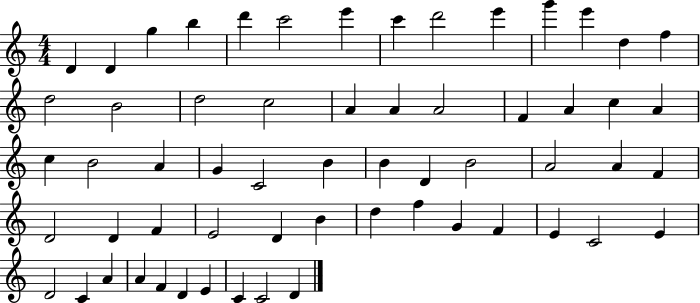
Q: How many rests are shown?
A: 0